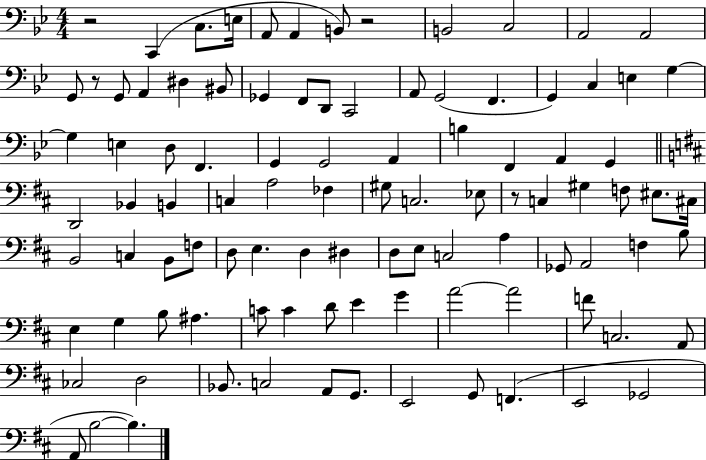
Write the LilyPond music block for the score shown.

{
  \clef bass
  \numericTimeSignature
  \time 4/4
  \key bes \major
  r2 c,4( c8. e16 | a,8 a,4 b,8) r2 | b,2 c2 | a,2 a,2 | \break g,8 r8 g,8 a,4 dis4 bis,8 | ges,4 f,8 d,8 c,2 | a,8 g,2( f,4. | g,4) c4 e4 g4~ | \break g4 e4 d8 f,4. | g,4 g,2 a,4 | b4 f,4 a,4 g,4 | \bar "||" \break \key b \minor d,2 bes,4 b,4 | c4 a2 fes4 | gis8 c2. ees8 | r8 c4 gis4 f8 eis8. cis16 | \break b,2 c4 b,8 f8 | d8 e4. d4 dis4 | d8 e8 c2 a4 | ges,8 a,2 f4 b8 | \break e4 g4 b8 ais4. | c'8 c'4 d'8 e'4 g'4 | a'2~ a'2 | f'8 c2. a,8 | \break ces2 d2 | bes,8. c2 a,8 g,8. | e,2 g,8 f,4.( | e,2 ges,2 | \break a,8 b2~ b4.) | \bar "|."
}